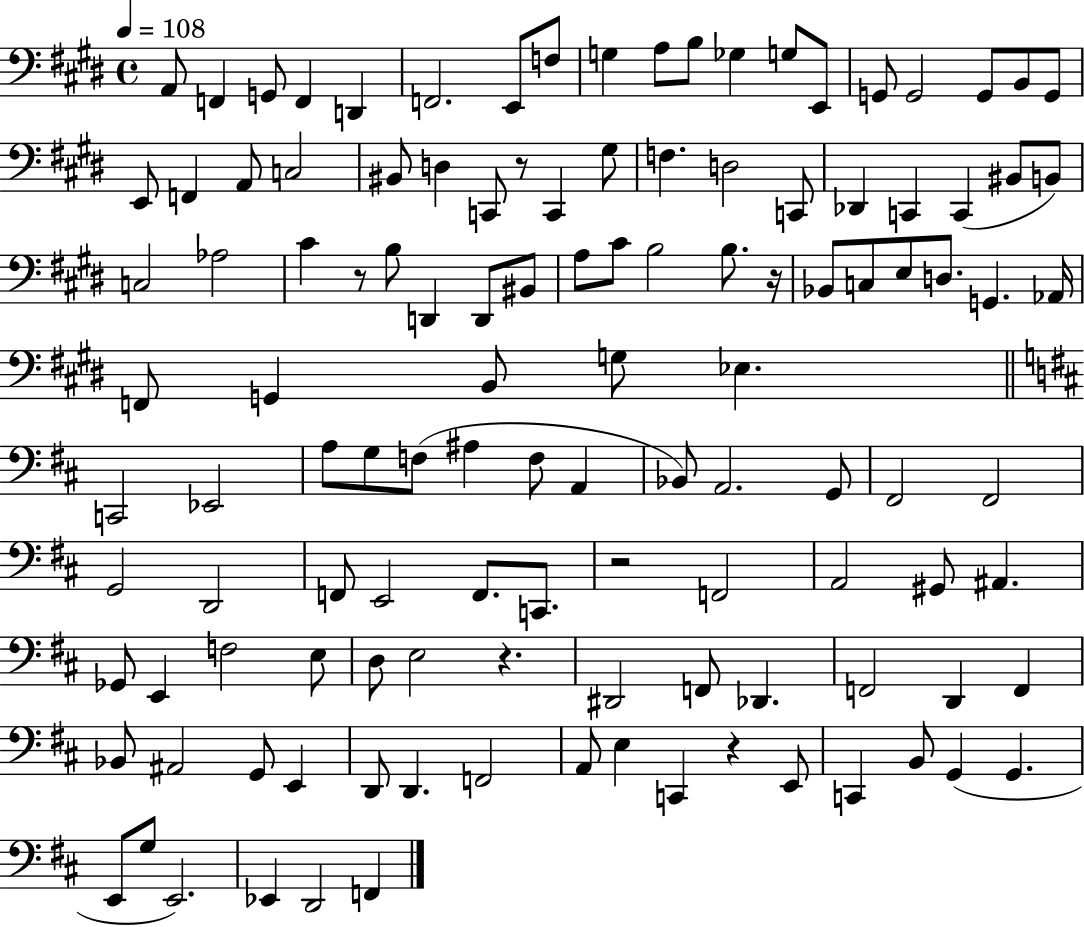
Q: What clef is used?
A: bass